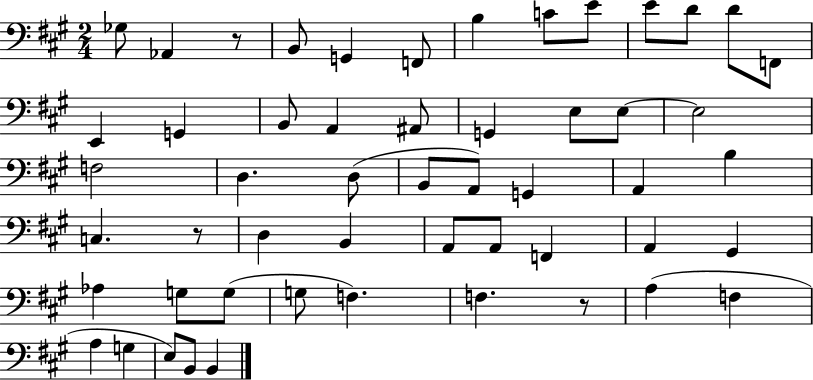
{
  \clef bass
  \numericTimeSignature
  \time 2/4
  \key a \major
  ges8 aes,4 r8 | b,8 g,4 f,8 | b4 c'8 e'8 | e'8 d'8 d'8 f,8 | \break e,4 g,4 | b,8 a,4 ais,8 | g,4 e8 e8~ | e2 | \break f2 | d4. d8( | b,8 a,8) g,4 | a,4 b4 | \break c4. r8 | d4 b,4 | a,8 a,8 f,4 | a,4 gis,4 | \break aes4 g8 g8( | g8 f4.) | f4. r8 | a4( f4 | \break a4 g4 | e8) b,8 b,4 | \bar "|."
}